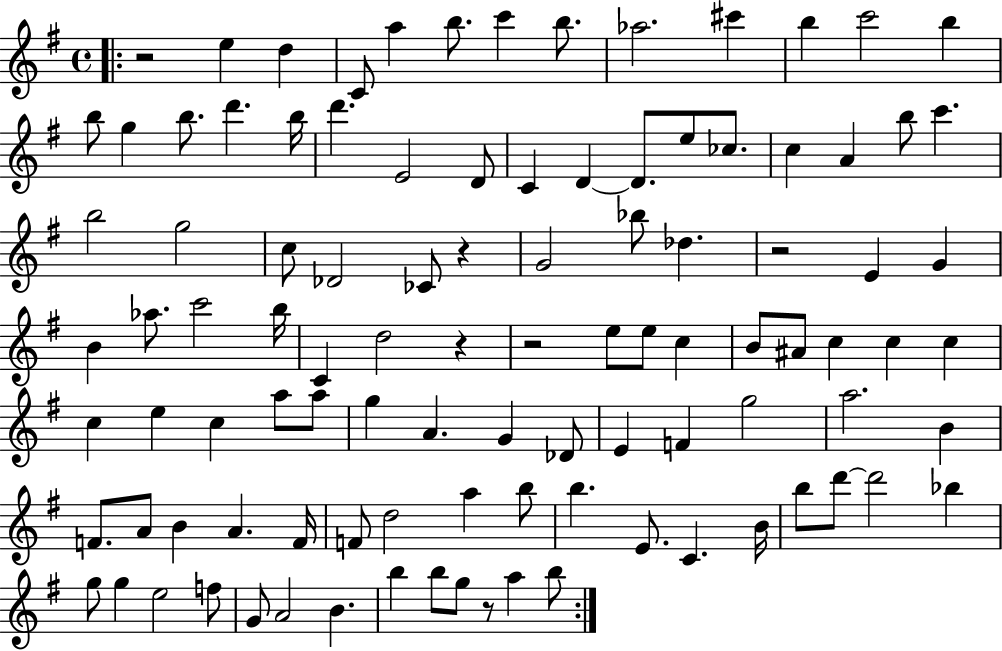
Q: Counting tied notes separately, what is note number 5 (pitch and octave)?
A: B5